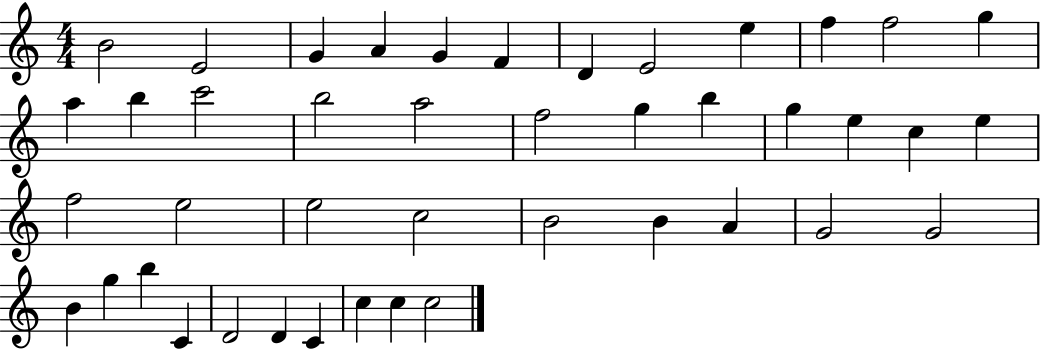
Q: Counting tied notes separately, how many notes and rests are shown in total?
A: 43